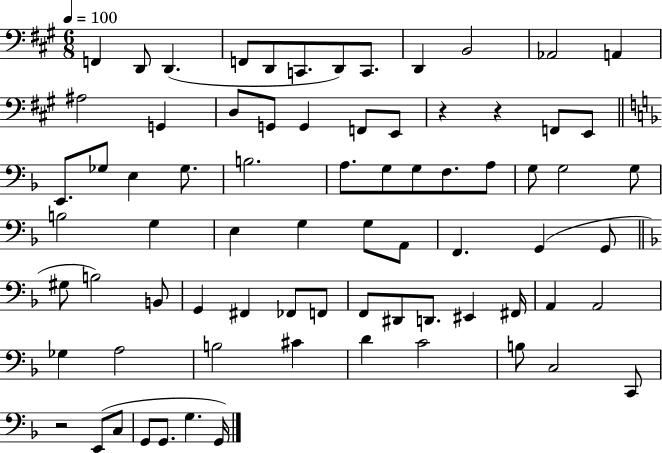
X:1
T:
M:6/8
L:1/8
Q:1/4=100
K:A clef=bass
=F,,2 D,, (D,,3 | =F,, D,, =C,,3/2 D,,) =C,,3/2 | D,,2 B,,4 | _A,,4 =A,,2 |
^A,4 =G,,2 | D, =G,, =G,,2 =F,, E,, | z2 z2 =F,, E,, ||
K:F clef=bass
E,,3/2 _G, E,2 _G,3/2 | =B,6 | A,3/2 G, G, F,3/2 A, | G, G,4 G, |
=B,4 G,2 | E,2 G,2 G, A,, | F,,3 (G,,2 G,, ||
K:F clef=bass
^G, =B,4) =B,, | G,,2 ^F,,2 _F,, =F,, | F,, ^D,, =D,,3/2 ^E,,2 ^F,,/2 | A,,2 A,,4 |
_G,2 A,4 | =B,4 ^C2 | D2 C4 | =B, C,4 C,, |
z4 (E,, C, | G,, G,,3/2 G,3 G,,/2) |]